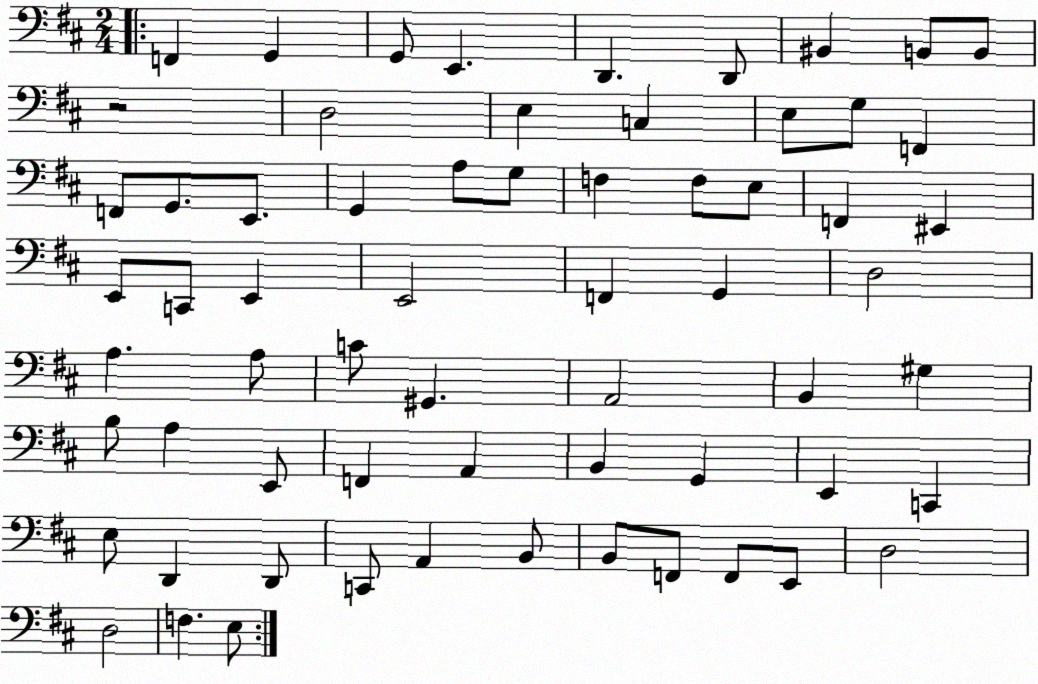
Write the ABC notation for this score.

X:1
T:
M:2/4
L:1/8
K:D clef=bass
|: =F,,2 G,,2 | G,, E,,3 | D,,3 D,, | ^B,,2 =B,, =B,, |
z4 | D,4 | E,2 =C,2 | E, G, =F,,2 |
=F,, G,,3/2 E,,3/2 | G,,2 A, G, | =F,2 =F, E, | =F,,2 ^E,,2 |
E,, =C,, E,,2 | E,,4 | =F,,2 G,,2 | D,4 |
A,3 A, | =C ^G,,3 | A,,4 | B,,2 ^G,2 |
B, A,2 E,, | =F,,2 A,,2 | B,,2 G,,2 | E,,2 =C,,2 |
E, D,,2 D,, | =C,, A,,2 B,, | B,, =F,, =F,, E,, | D,4 |
D,4 | =F,3 E, :|